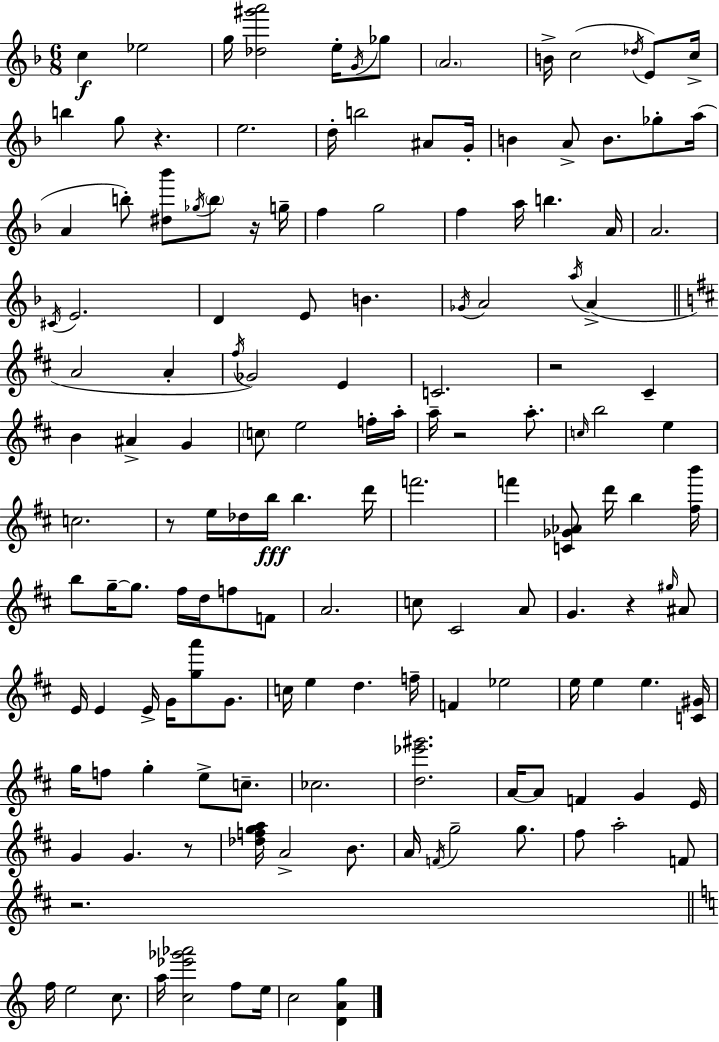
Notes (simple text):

C5/q Eb5/h G5/s [Db5,G#6,A6]/h E5/s {G4/s} Gb5/e A4/h. B4/s C5/h {Db5/s} E4/e C5/s B5/q G5/e R/q. E5/h. D5/s B5/h A#4/e G4/s B4/q A4/e B4/e. Gb5/e A5/s A4/q B5/e [D#5,Bb6]/e {Gb5/s} B5/e R/s G5/s F5/q G5/h F5/q A5/s B5/q. A4/s A4/h. {C#4/s} E4/h. D4/q E4/e B4/q. {Gb4/s} A4/h {A5/s} A4/q A4/h A4/q {F#5/s} Gb4/h E4/q C4/h. R/h C#4/q B4/q A#4/q G4/q C5/e E5/h F5/s A5/s A5/s R/h A5/e. {C5/s} B5/h E5/q C5/h. R/e E5/s Db5/s B5/s B5/q. D6/s F6/h. F6/q [C4,Gb4,Ab4]/e D6/s B5/q [F#5,B6]/s B5/e G5/s G5/e. F#5/s D5/s F5/e F4/e A4/h. C5/e C#4/h A4/e G4/q. R/q {G#5/s} A#4/e E4/s E4/q E4/s G4/s [G5,A6]/e G4/e. C5/s E5/q D5/q. F5/s F4/q Eb5/h E5/s E5/q E5/q. [C4,G#4]/s G5/s F5/e G5/q E5/e C5/e. Cb5/h. [D5,Eb6,G#6]/h. A4/s A4/e F4/q G4/q E4/s G4/q G4/q. R/e [Db5,F5,G5,A5]/s A4/h B4/e. A4/s {F4/s} G5/h G5/e. F#5/e A5/h F4/e R/h. F5/s E5/h C5/e. A5/s [C5,Eb6,Gb6,Ab6]/h F5/e E5/s C5/h [D4,A4,G5]/q